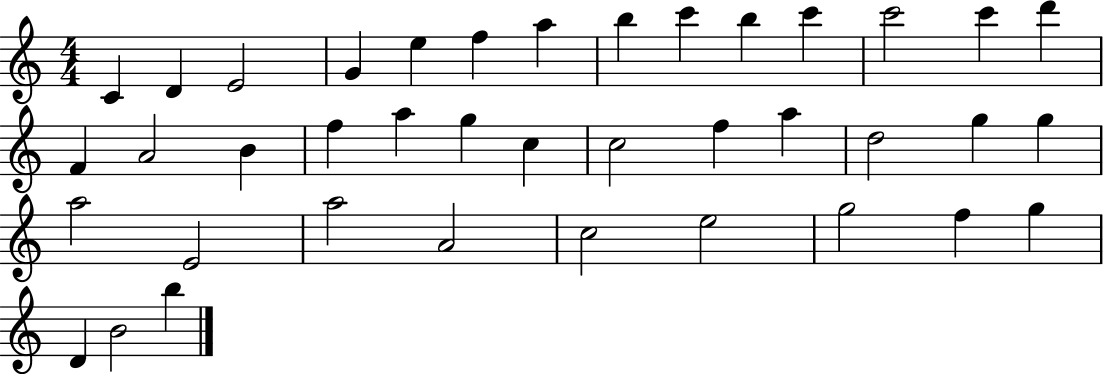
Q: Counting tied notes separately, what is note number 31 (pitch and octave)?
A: A4